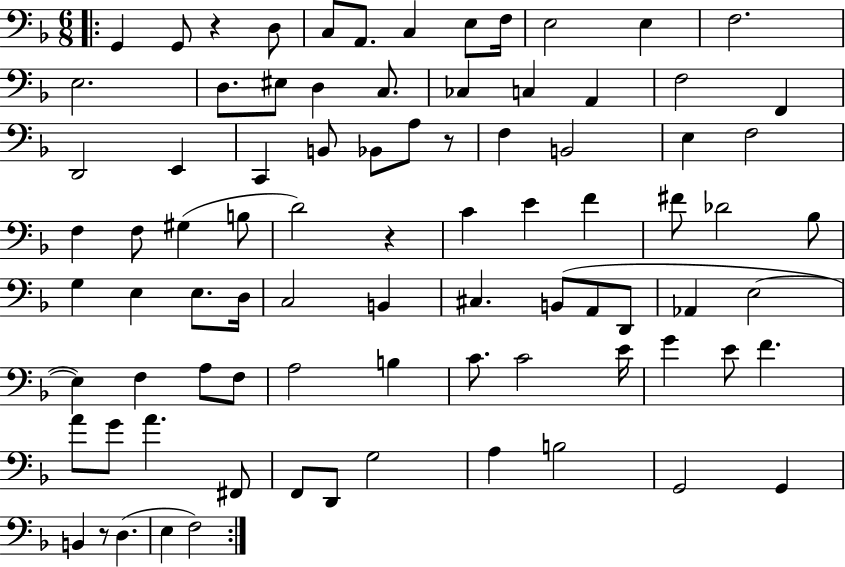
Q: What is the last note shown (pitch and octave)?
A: F3